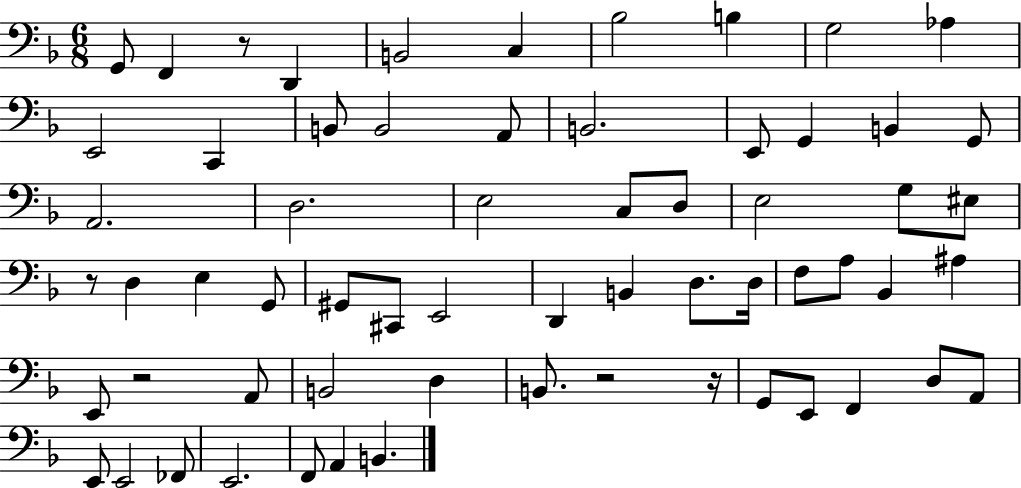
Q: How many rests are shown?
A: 5